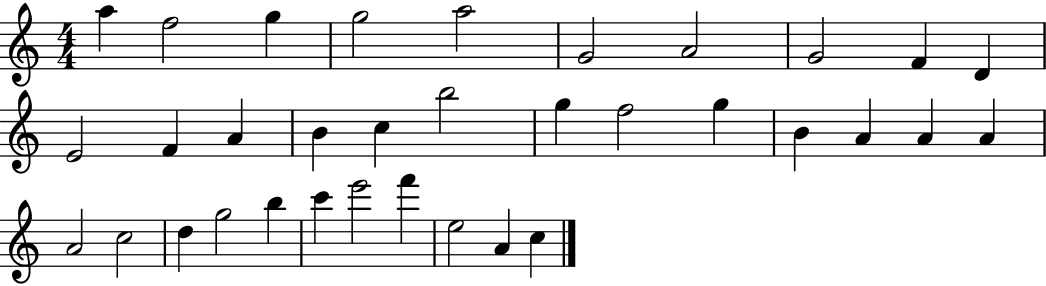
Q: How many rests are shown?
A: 0